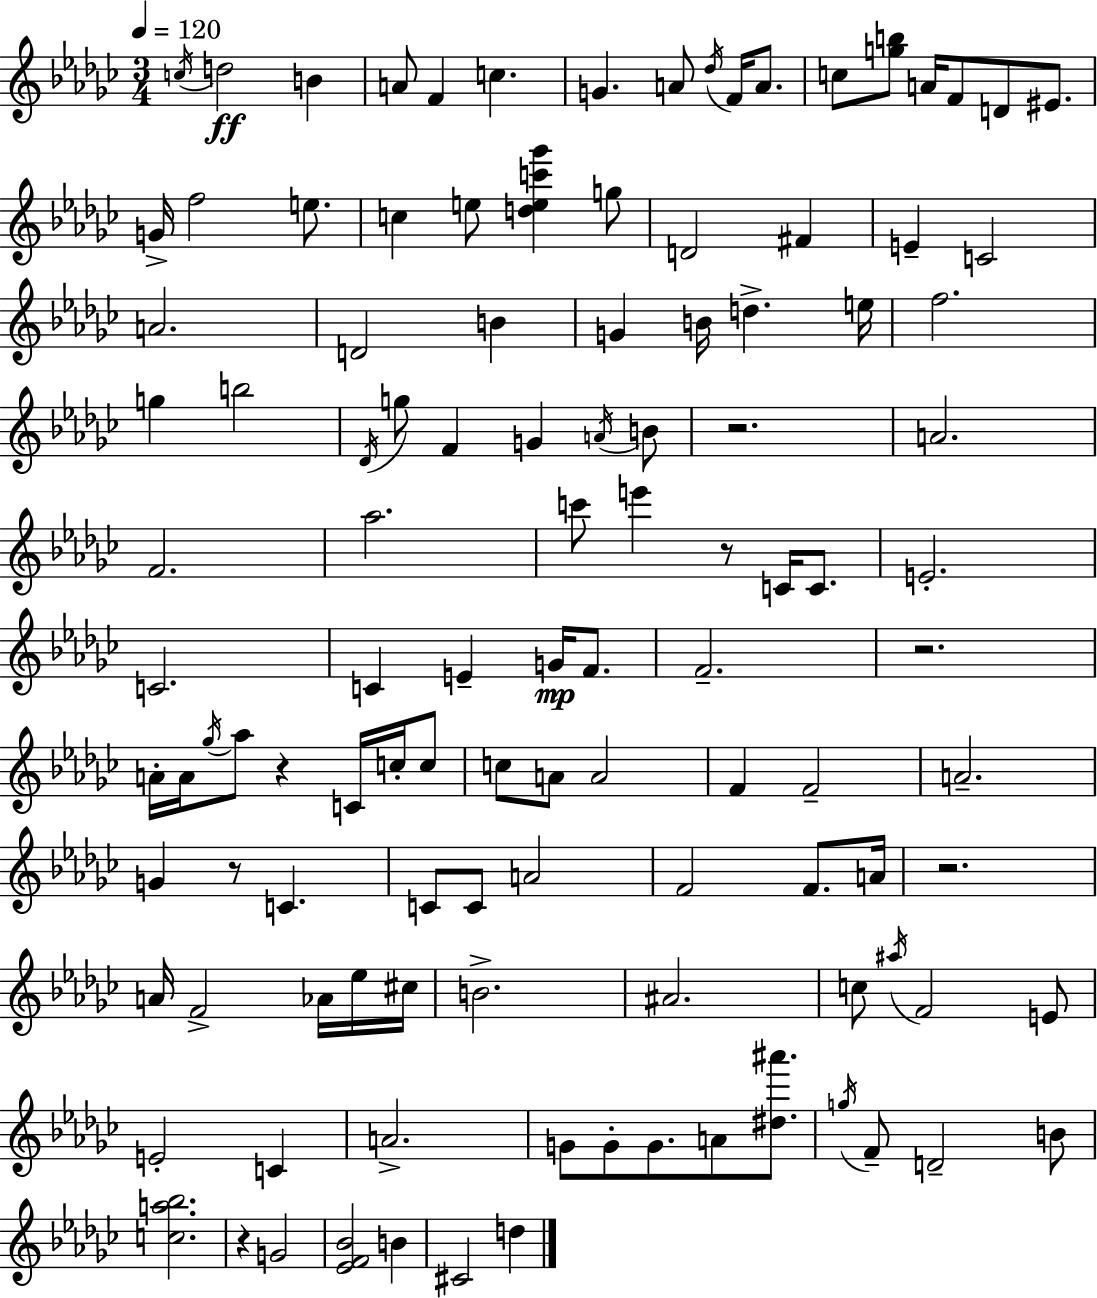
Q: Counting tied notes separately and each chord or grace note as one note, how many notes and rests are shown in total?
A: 115